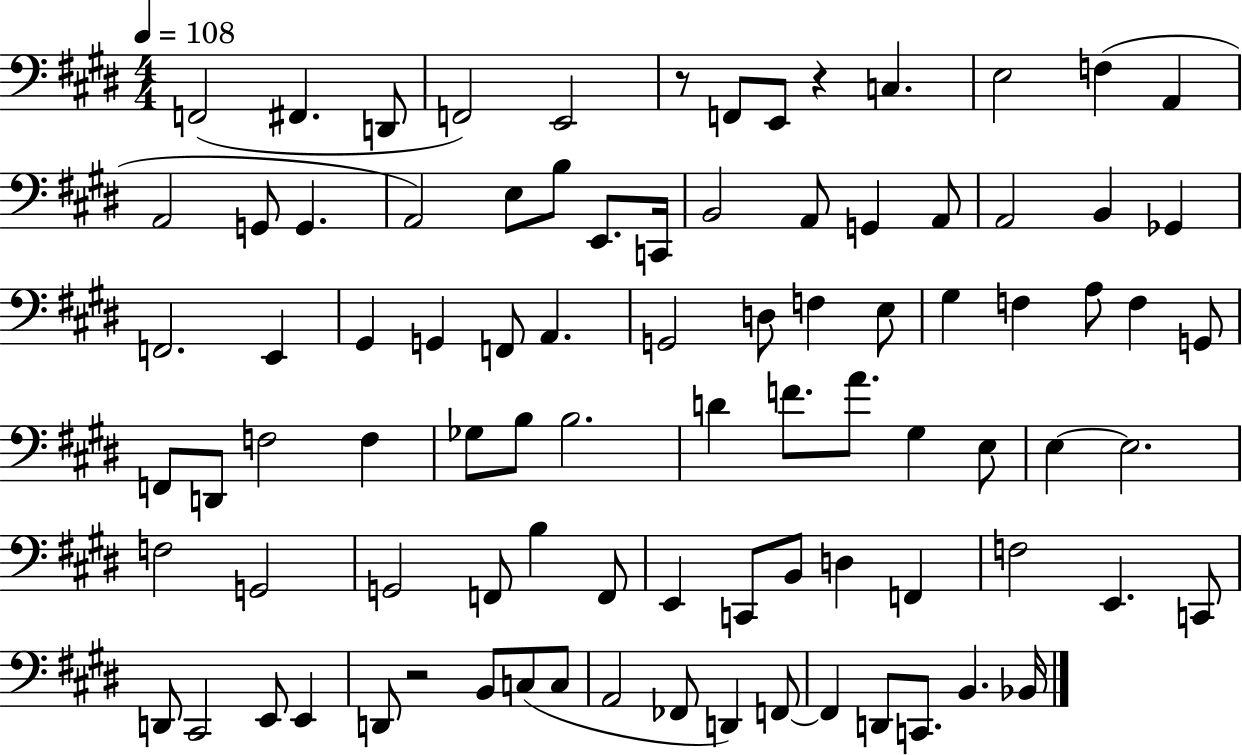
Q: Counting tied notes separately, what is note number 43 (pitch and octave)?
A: D2